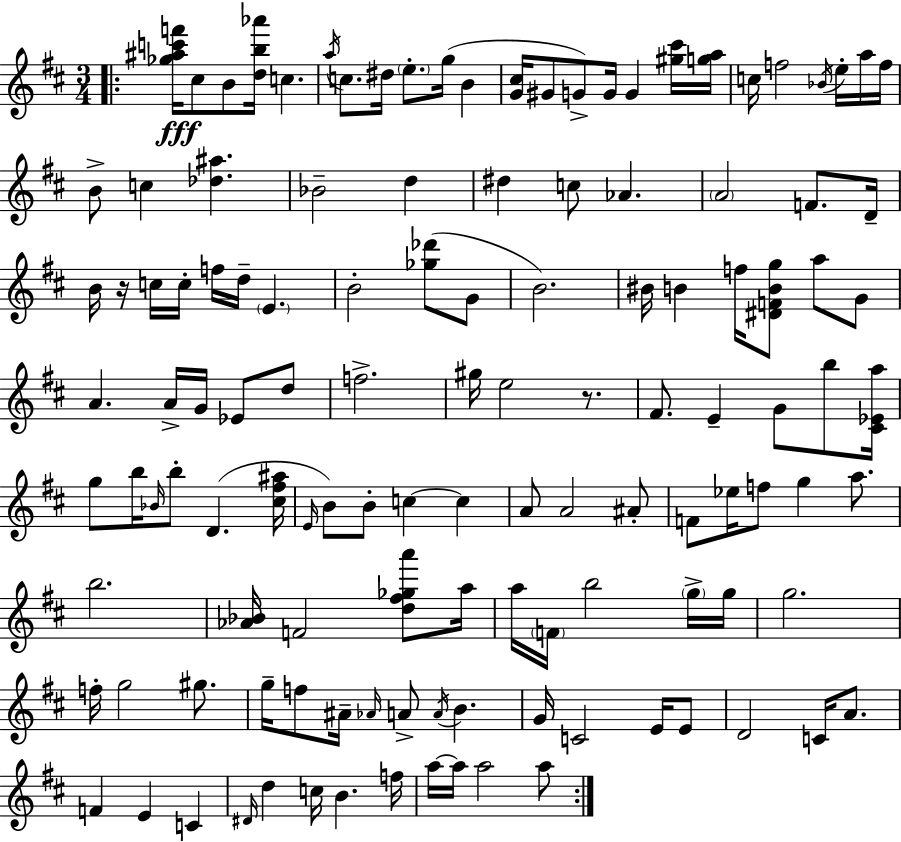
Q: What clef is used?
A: treble